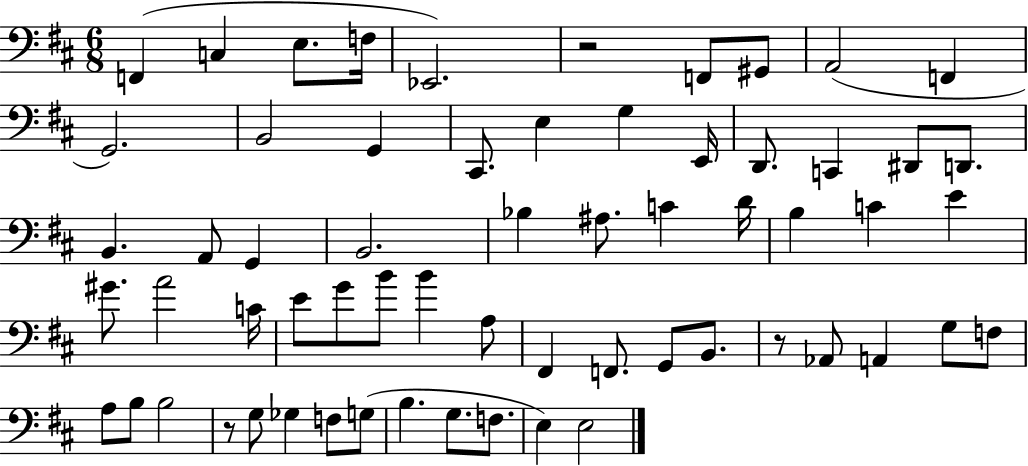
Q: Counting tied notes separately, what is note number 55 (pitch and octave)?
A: B3